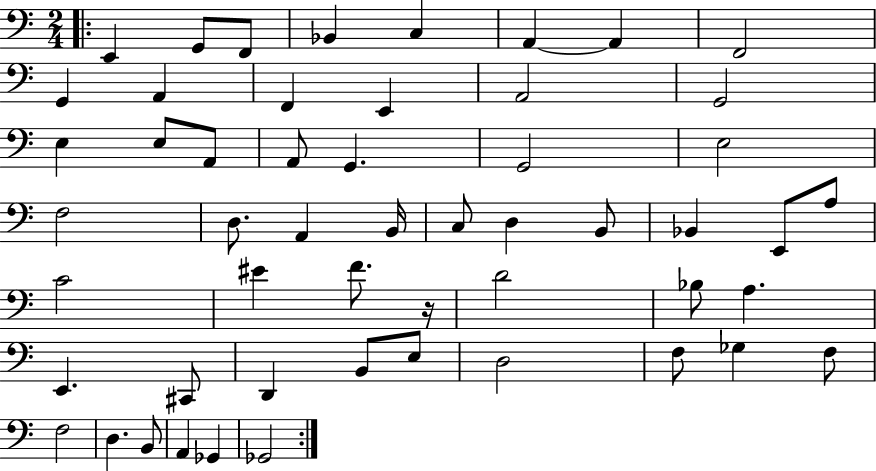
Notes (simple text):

E2/q G2/e F2/e Bb2/q C3/q A2/q A2/q F2/h G2/q A2/q F2/q E2/q A2/h G2/h E3/q E3/e A2/e A2/e G2/q. G2/h E3/h F3/h D3/e. A2/q B2/s C3/e D3/q B2/e Bb2/q E2/e A3/e C4/h E#4/q F4/e. R/s D4/h Bb3/e A3/q. E2/q. C#2/e D2/q B2/e E3/e D3/h F3/e Gb3/q F3/e F3/h D3/q. B2/e A2/q Gb2/q Gb2/h